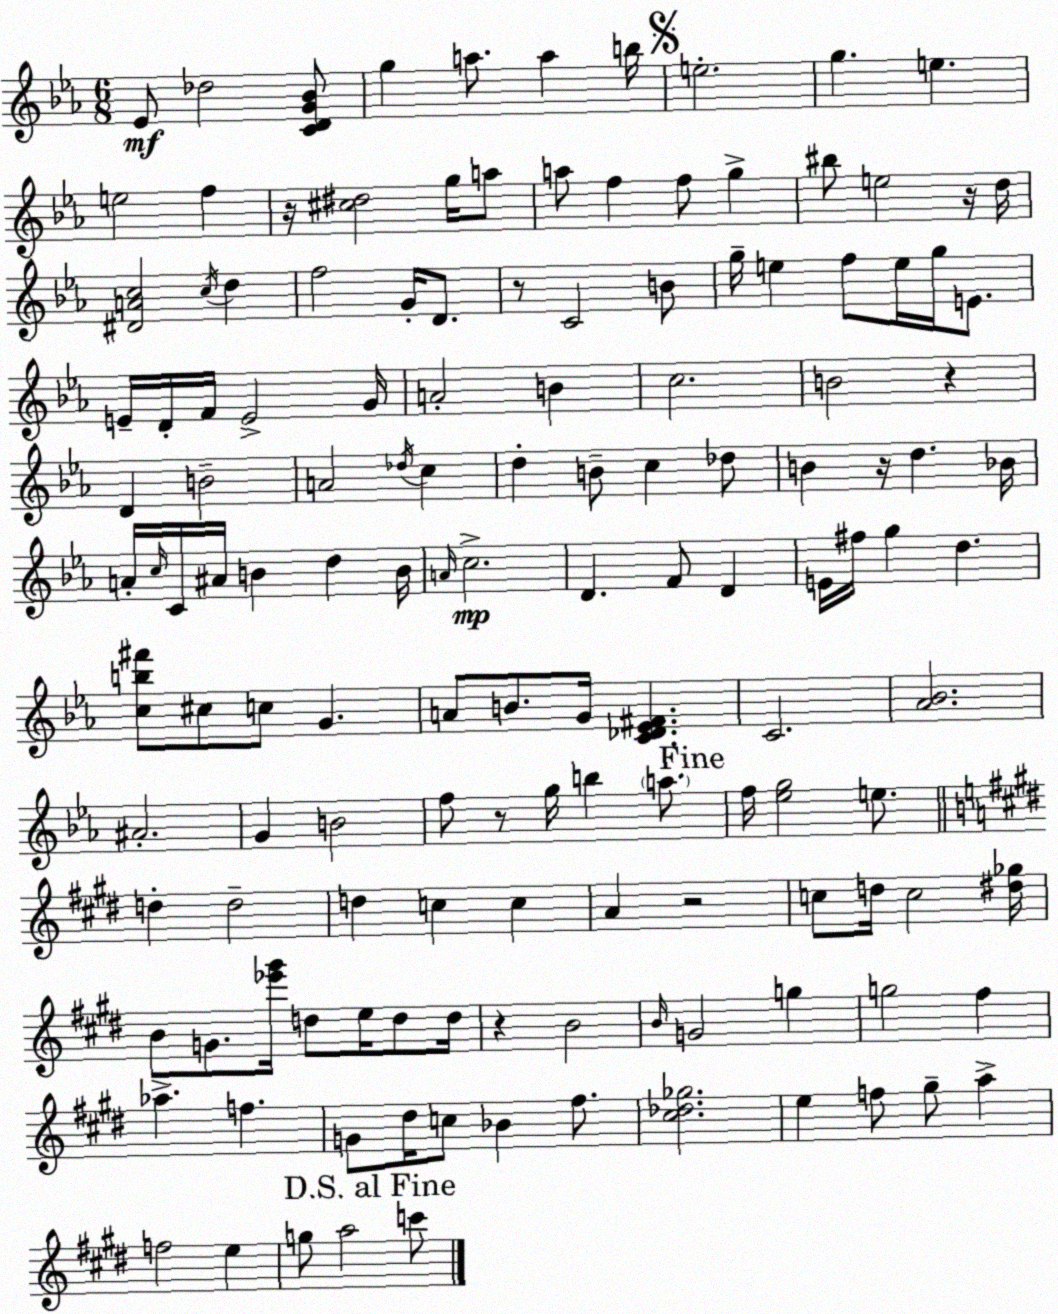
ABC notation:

X:1
T:
M:6/8
L:1/8
K:Cm
!mf!E _d4 [C=DGB] | g2 =a3/2 =a2 =b/2 !segno!| .=e6 | g3 =e3 |
=e4 f2 | z/2 [^c^d]4 g/2 =a | =a f2 f !accent!g2 | ^b =e4 z/2 d/2 |
[^D=Ac]4 {/c/2} =d2 | f4 .G/2 D3/2 | z C4 =B | !tenuto!g/2 =e2 f =e/2 g/2 =E3/2 |
!tenuto!=E/2 .D/2 F/2 !accent!=E4 G/2 | .=A4 =B2 | c6 | =B4 z2 |
D2 !tenuto!=B4 | =A4 {/_d/2} c2 | .d2 !tenuto!=B c2 _d | =B2 z/2 d3 _B/2 |
.=A/2 {c/2} C/2 ^A/2 =B2 d2 =B/2 | {=A/2} !mp!!accent!c6 | D3 F D2 | =E/2 ^f/2 g2 d3 |
[c=b^f'] ^c =c G3 | =A =B3/2 G/2 [C_DE^F]3 | C6 | [AB]6 |
.^A6 | G2 =B4 | f z g/2 =b2 =a3/2 "^Fine"| f/2 [eg]4 =e3/2 ||
K:E
.=d2 !tenuto!=d4 | =d2 =c2 =c2 | A2 z4 | =c =d/2 =c4 [^d_g]/2 |
B =G3/2 [_e'^g']/2 =d =e/2 =d =d/2 | z2 B4 | {B/2} =G4 =g2 | =g4 f2 |
!accent!_a3 =f3 | =G d/2 =c _B2 f3/2 | [c_d_g]6 | e2 =f !tenuto!g !accent!a2 |
=f4 e2 | =g a4 =c' "^D.S. al Fine"|]